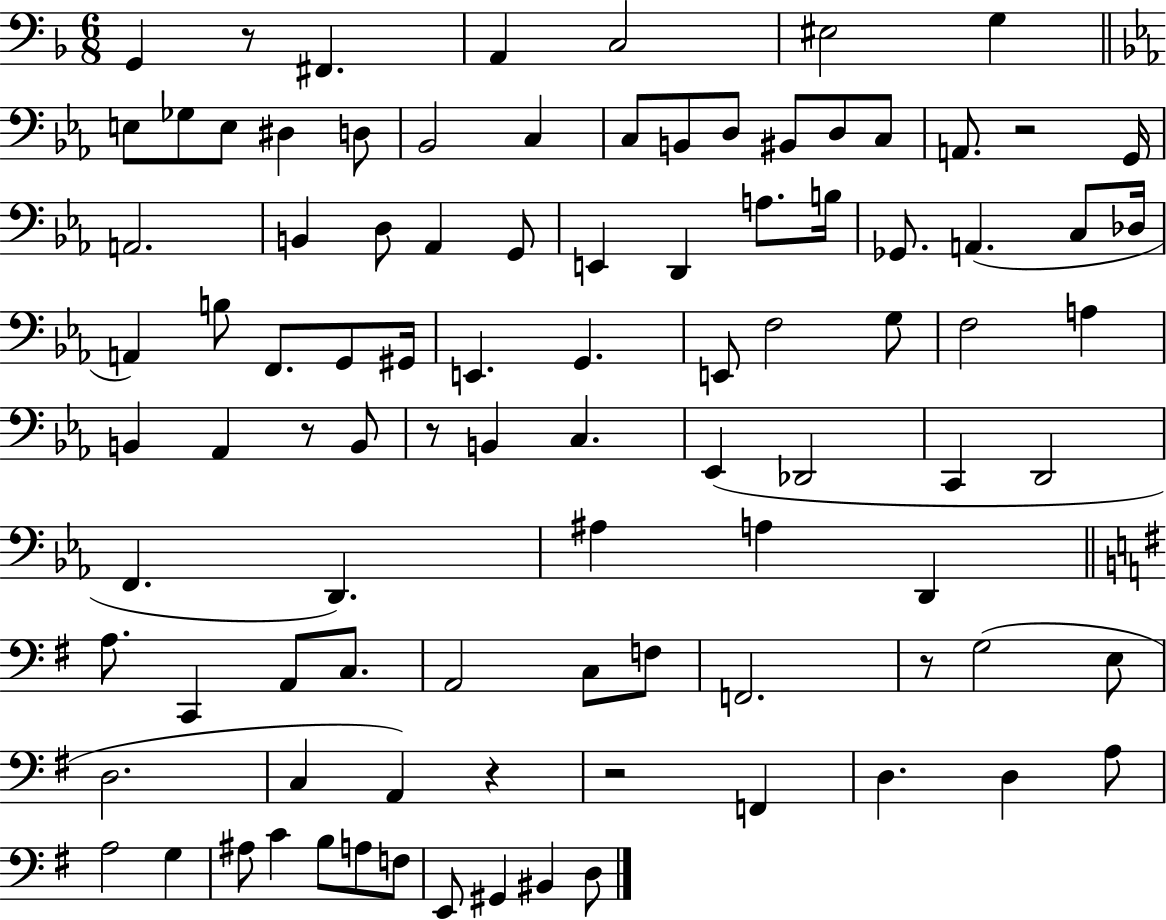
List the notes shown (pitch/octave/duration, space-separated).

G2/q R/e F#2/q. A2/q C3/h E#3/h G3/q E3/e Gb3/e E3/e D#3/q D3/e Bb2/h C3/q C3/e B2/e D3/e B#2/e D3/e C3/e A2/e. R/h G2/s A2/h. B2/q D3/e Ab2/q G2/e E2/q D2/q A3/e. B3/s Gb2/e. A2/q. C3/e Db3/s A2/q B3/e F2/e. G2/e G#2/s E2/q. G2/q. E2/e F3/h G3/e F3/h A3/q B2/q Ab2/q R/e B2/e R/e B2/q C3/q. Eb2/q Db2/h C2/q D2/h F2/q. D2/q. A#3/q A3/q D2/q A3/e. C2/q A2/e C3/e. A2/h C3/e F3/e F2/h. R/e G3/h E3/e D3/h. C3/q A2/q R/q R/h F2/q D3/q. D3/q A3/e A3/h G3/q A#3/e C4/q B3/e A3/e F3/e E2/e G#2/q B#2/q D3/e